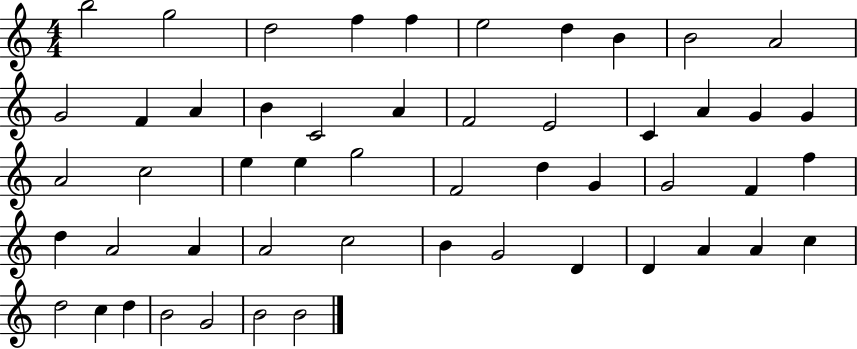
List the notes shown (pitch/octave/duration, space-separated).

B5/h G5/h D5/h F5/q F5/q E5/h D5/q B4/q B4/h A4/h G4/h F4/q A4/q B4/q C4/h A4/q F4/h E4/h C4/q A4/q G4/q G4/q A4/h C5/h E5/q E5/q G5/h F4/h D5/q G4/q G4/h F4/q F5/q D5/q A4/h A4/q A4/h C5/h B4/q G4/h D4/q D4/q A4/q A4/q C5/q D5/h C5/q D5/q B4/h G4/h B4/h B4/h